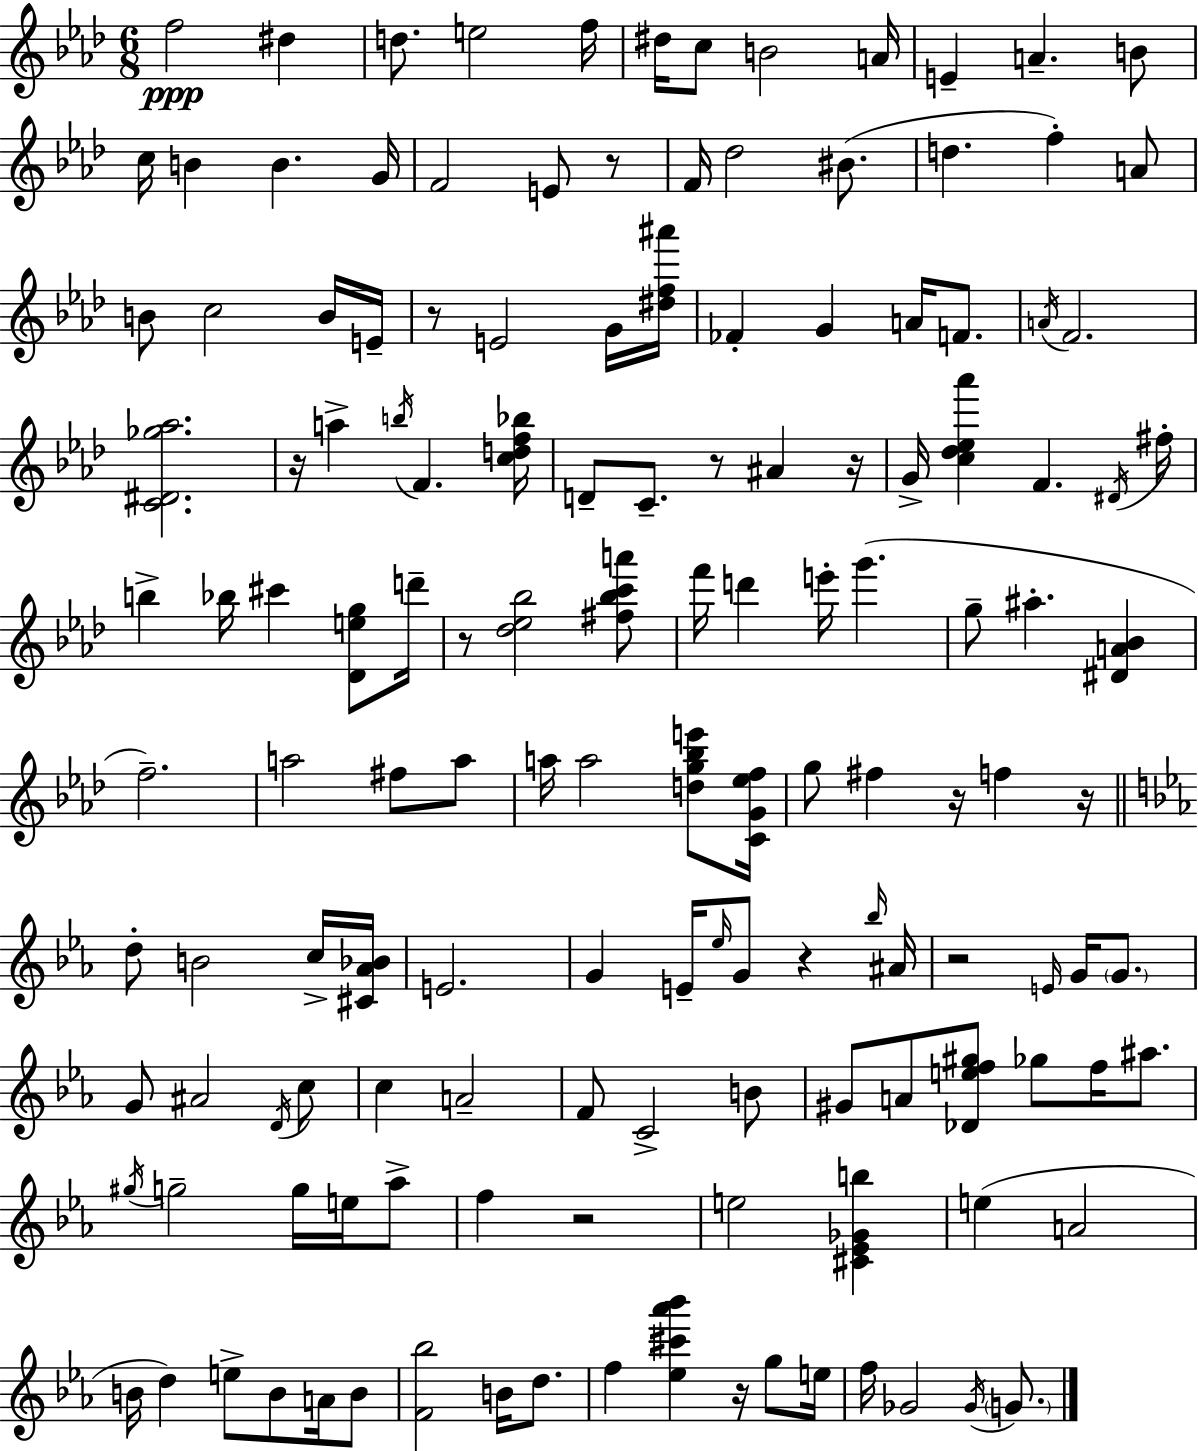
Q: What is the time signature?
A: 6/8